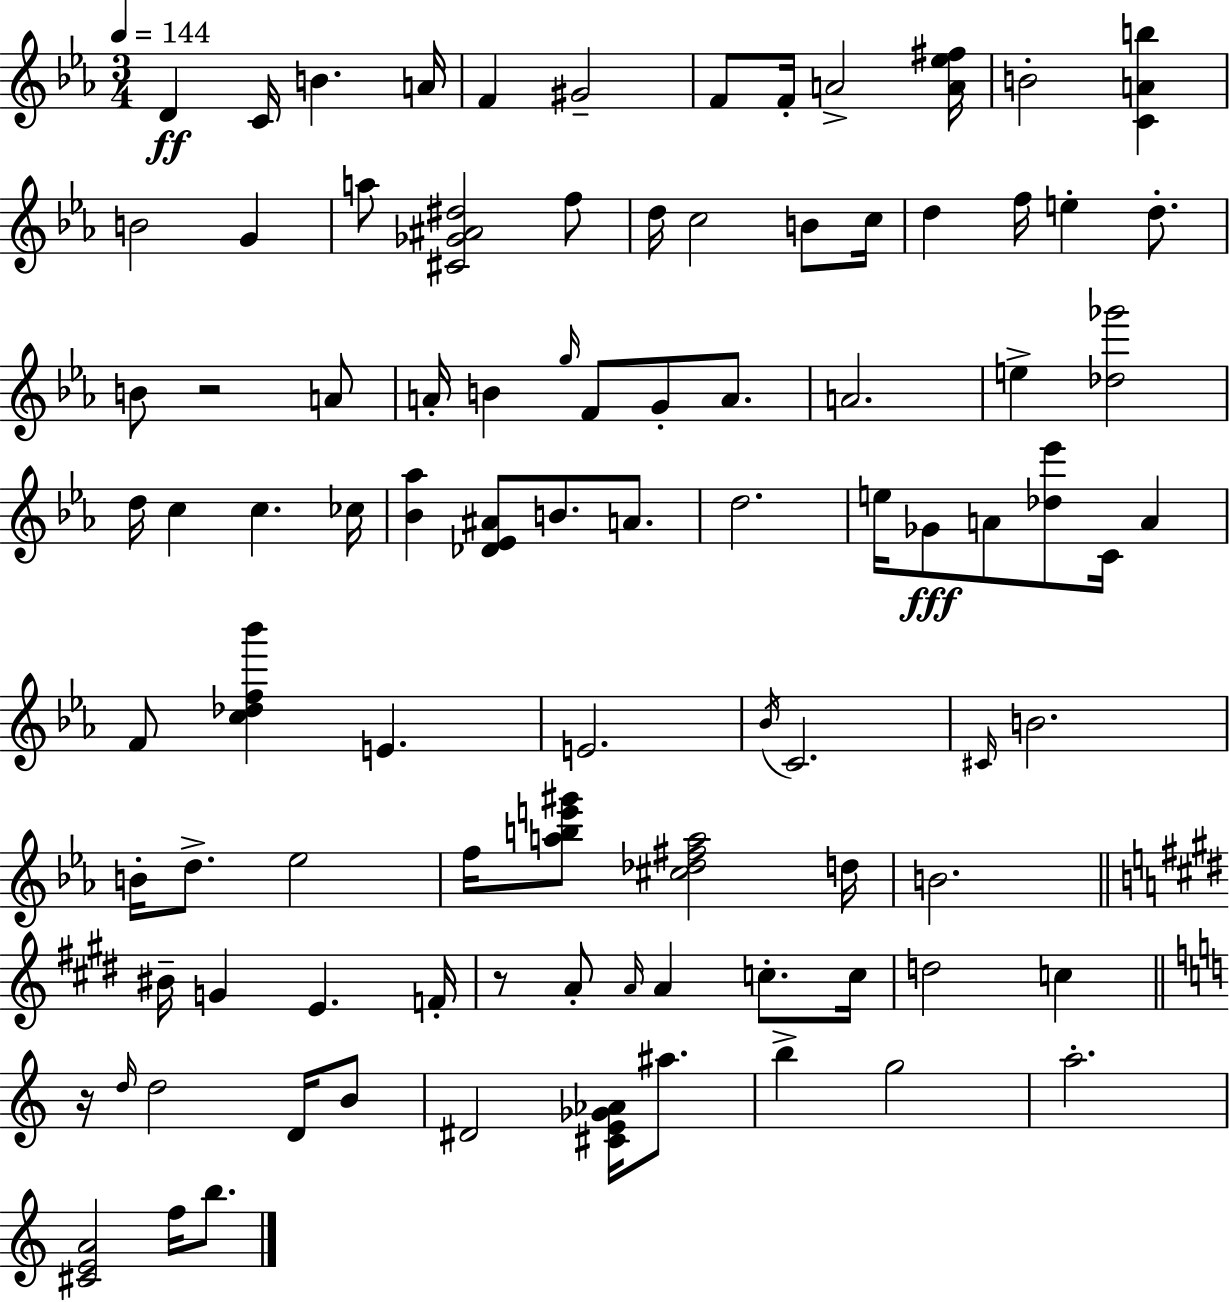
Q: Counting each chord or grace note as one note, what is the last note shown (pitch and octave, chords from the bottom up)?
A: B5